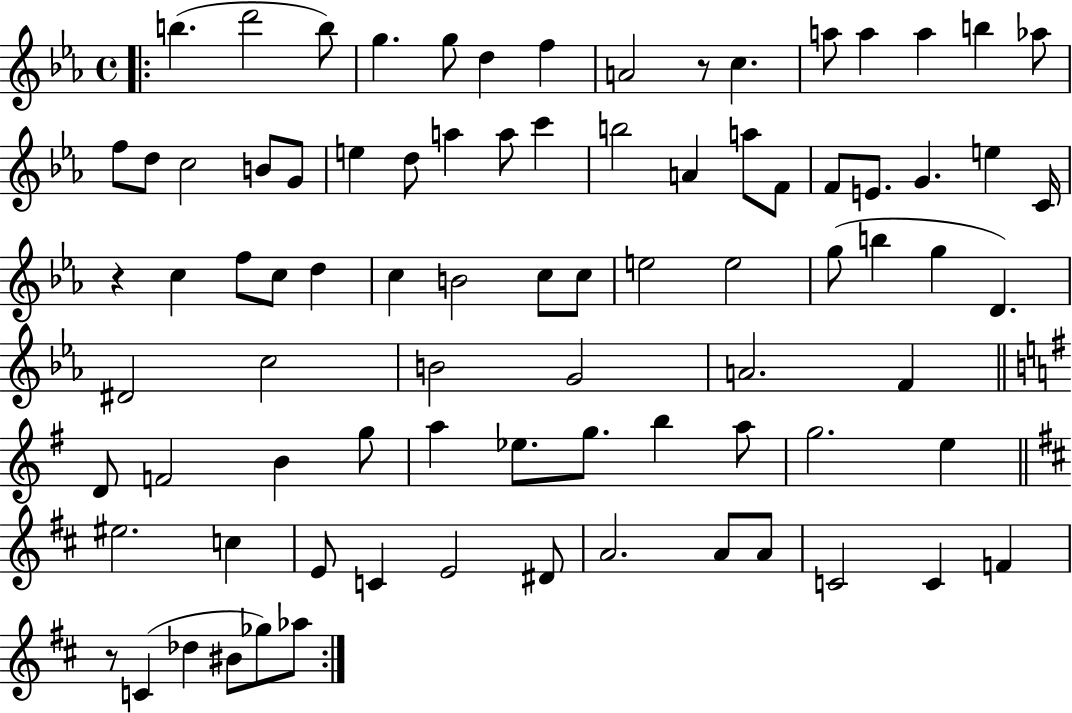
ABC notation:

X:1
T:
M:C
L:1/8
K:Eb
|: (=b3 d'4 =b) | g3 g d2 f2 | =A4 z c3 | =a =a2 =a2 =b2 _a |
f d c4 =B G | =e2 d =a2 =a c'2 | =b4 =A2 =a F | F =E3/2 G3 =e2 C/2 |
z2 c2 f c d2 | c2 =B4 c c | =e4 =e4 | (g =b2 g2 D3) |
^D4 c4 | =B4 G4 | =A6 F2 ||
K:G
D =F4 B2 g | a2 _e3/2 g3/2 b2 a | g6 e2 ||
K:D
^e6 =c2 | E =C2 E4 ^D | A6 A A | =C4 =C2 =F2 |
z (=C2 _d2 ^B _g) _a :|